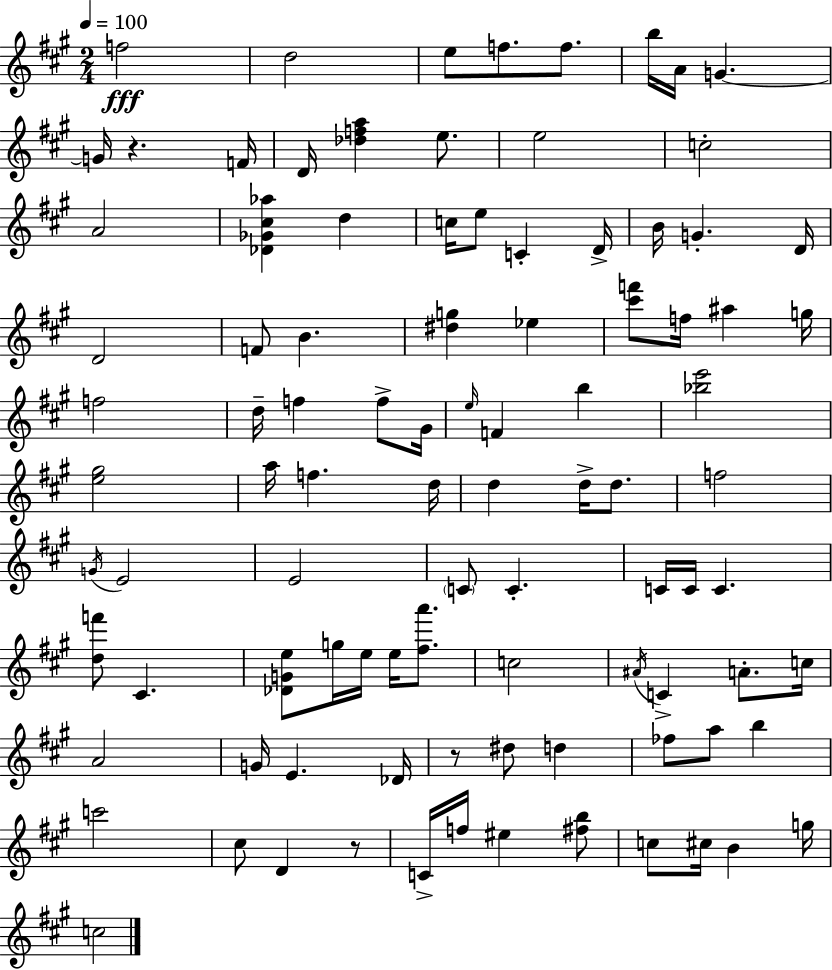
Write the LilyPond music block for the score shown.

{
  \clef treble
  \numericTimeSignature
  \time 2/4
  \key a \major
  \tempo 4 = 100
  f''2\fff | d''2 | e''8 f''8. f''8. | b''16 a'16 g'4.~ | \break g'16 r4. f'16 | d'16 <des'' f'' a''>4 e''8. | e''2 | c''2-. | \break a'2 | <des' ges' cis'' aes''>4 d''4 | c''16 e''8 c'4-. d'16-> | b'16 g'4.-. d'16 | \break d'2 | f'8 b'4. | <dis'' g''>4 ees''4 | <cis''' f'''>8 f''16 ais''4 g''16 | \break f''2 | d''16-- f''4 f''8-> gis'16 | \grace { e''16 } f'4 b''4 | <bes'' e'''>2 | \break <e'' gis''>2 | a''16 f''4. d''16 | d''4 d''16-> d''8. | f''2 | \break \acciaccatura { g'16 } e'2 | e'2 | \parenthesize c'8 c'4.-. | c'16 c'16 c'4. | \break <d'' f'''>8 cis'4. | <des' g' e''>8 g''16 e''16 e''16 <fis'' a'''>8. | c''2 | \acciaccatura { ais'16 } c'4-> a'8.-. c''16 | \break a'2 | g'16 e'4. des'16 | r8 dis''8 d''4 | fes''8 a''8 b''4 | \break c'''2 | cis''8 d'4 r8 | c'16-> f''16 eis''4 <fis'' b''>8 | c''8 cis''16 b'4 g''16 | \break c''2 | \bar "|."
}